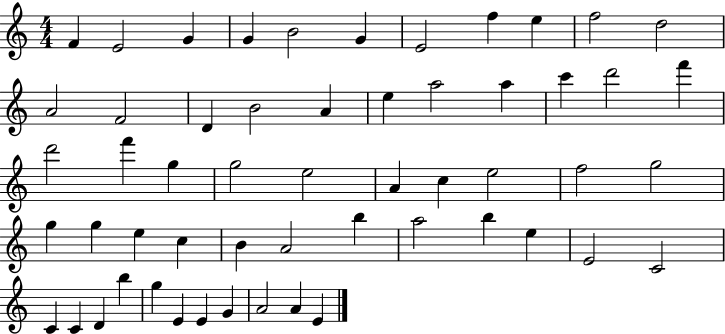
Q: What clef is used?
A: treble